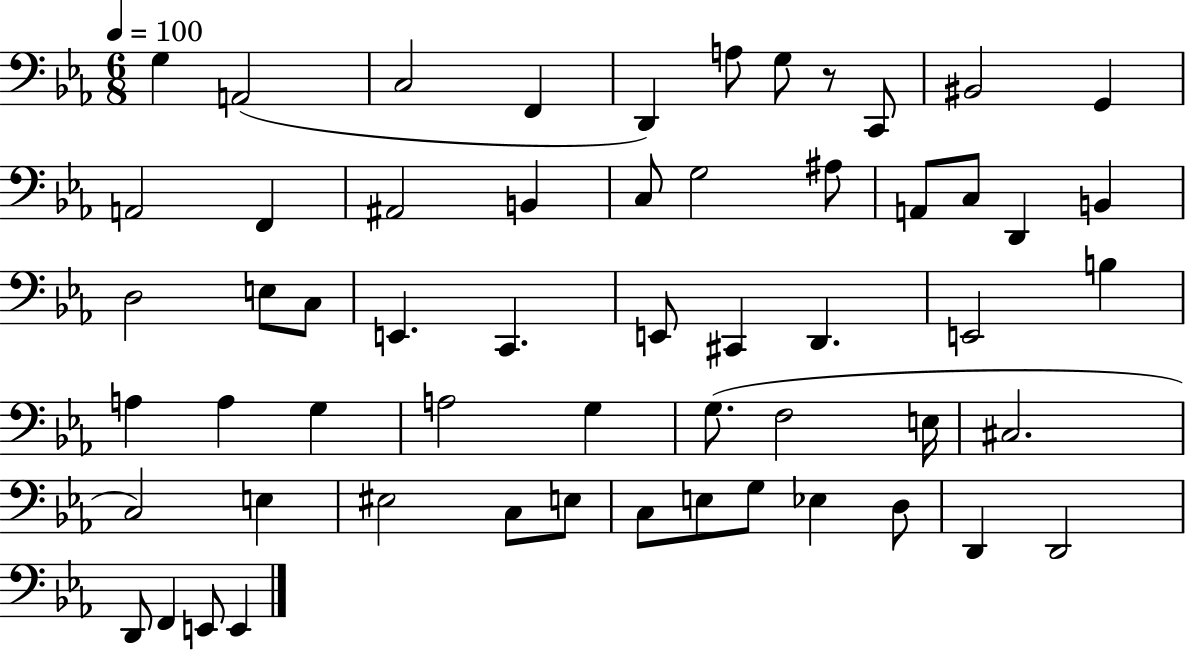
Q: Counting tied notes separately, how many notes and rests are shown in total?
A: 57